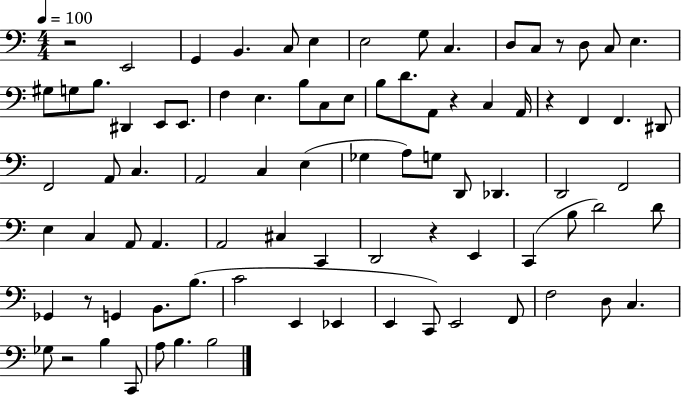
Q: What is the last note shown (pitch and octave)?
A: B3